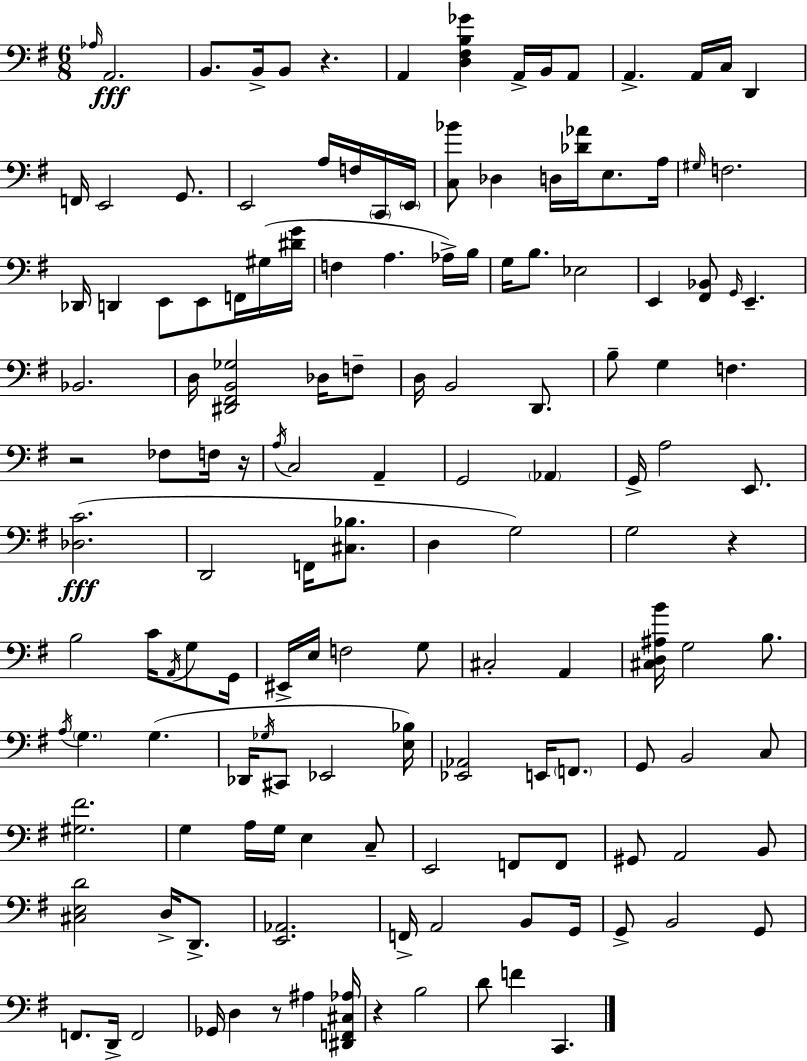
{
  \clef bass
  \numericTimeSignature
  \time 6/8
  \key e \minor
  \grace { aes16 }\fff a,2. | b,8. b,16-> b,8 r4. | a,4 <d fis b ges'>4 a,16-> b,16 a,8 | a,4.-> a,16 c16 d,4 | \break f,16 e,2 g,8. | e,2 a16 f16 \parenthesize c,16 \parenthesize e,16 | <c bes'>8 des4 d16 <des' aes'>16 e8. a16 | \grace { gis16 } f2. | \break des,16 d,4 e,8 e,8 f,16 gis16( <dis' g'>16 | f4 a4. aes16->) b16 | g16 b8. ees2 | e,4 <fis, bes,>8 \grace { g,16 } e,4.-- | \break bes,2. | d16 <dis, fis, b, ges>2 des16 f8-- | d16 b,2 d,8. | b8-- g4 f4. | \break r2 fes8 f16 r16 | \acciaccatura { a16 } c2 a,4-- | g,2 \parenthesize aes,4 | g,16-> a2 e,8. | \break <des c'>2.(\fff | d,2 f,16 <cis bes>8. | d4 g2) | g2 r4 | \break b2 c'16 \acciaccatura { a,16 } g8 g,16 | eis,16-> e16 f2 g8 | cis2-. a,4 | <cis d ais b'>16 g2 b8. | \break \acciaccatura { a16 } \parenthesize g4. g4.( | des,16 \acciaccatura { ges16 } cis,8 ees,2 <e bes>16) | <ees, aes,>2 e,16 \parenthesize f,8. | g,8 b,2 c8 | \break <gis fis'>2. | g4 a16 g16 e4 c8-- | e,2 f,8 f,8 | gis,8 a,2 b,8 | \break <cis e d'>2 d16-> d,8.-> | <e, aes,>2. | f,16-> a,2 b,8 g,16 | g,8-> b,2 g,8 | \break f,8. d,16-> f,2 | ges,16 d4 r8 ais4 <dis, f, cis aes>16 | r4 b2 | d'8 f'4 c,4. | \break \bar "|."
}